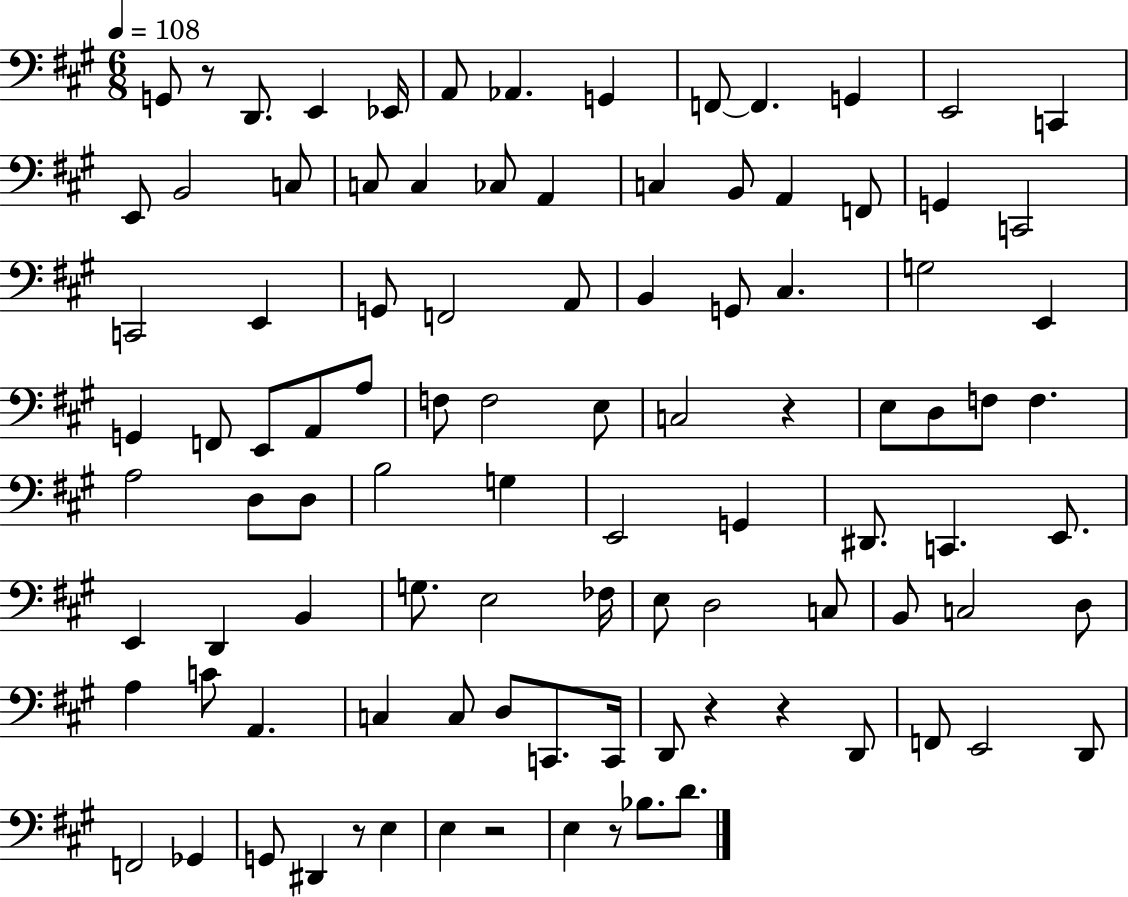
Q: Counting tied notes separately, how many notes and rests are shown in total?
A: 99